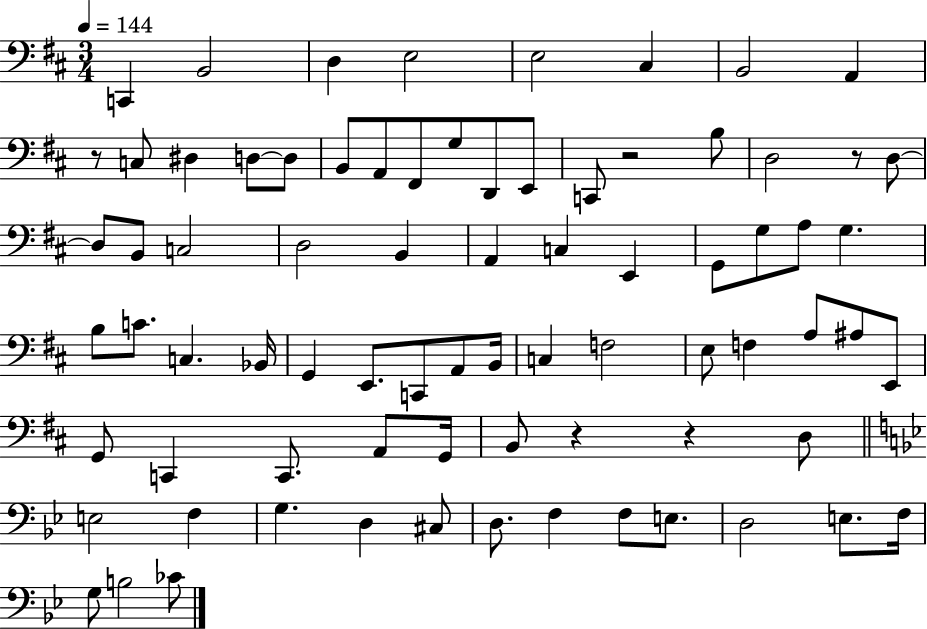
X:1
T:
M:3/4
L:1/8
Q:1/4=144
K:D clef=bass
=C,,2 B,,4 | D,2 E,4 | E,4 C,2 | B,,4 A,,2 |
z =C, ^D,2 =D,- =D, | B,, A,, F,, G, D,, E,, | =C,, z4 B, | D,4 z D,- |
D, B,, =C,4 | D,4 B,,2 | A,,2 =C,2 E,,2 | G,, G, A, G,3 |
B, =C3/2 =C,3 _B,,/2 | G,,2 E,,3/2 =C,, A,, B,,/2 | =C,2 =F,4 | E, =F,2 A, ^A, E,, |
G,, =C,,2 =C,,3/2 A,, G,,/2 | B,, z2 z2 D, ||
K:Bb clef=bass
=E,4 F,2 | G,3 D,2 ^C, | D,3/2 F,2 F, =E,3/2 | D,4 =E,3/2 F,/2 |
G, =B,4 _C |]